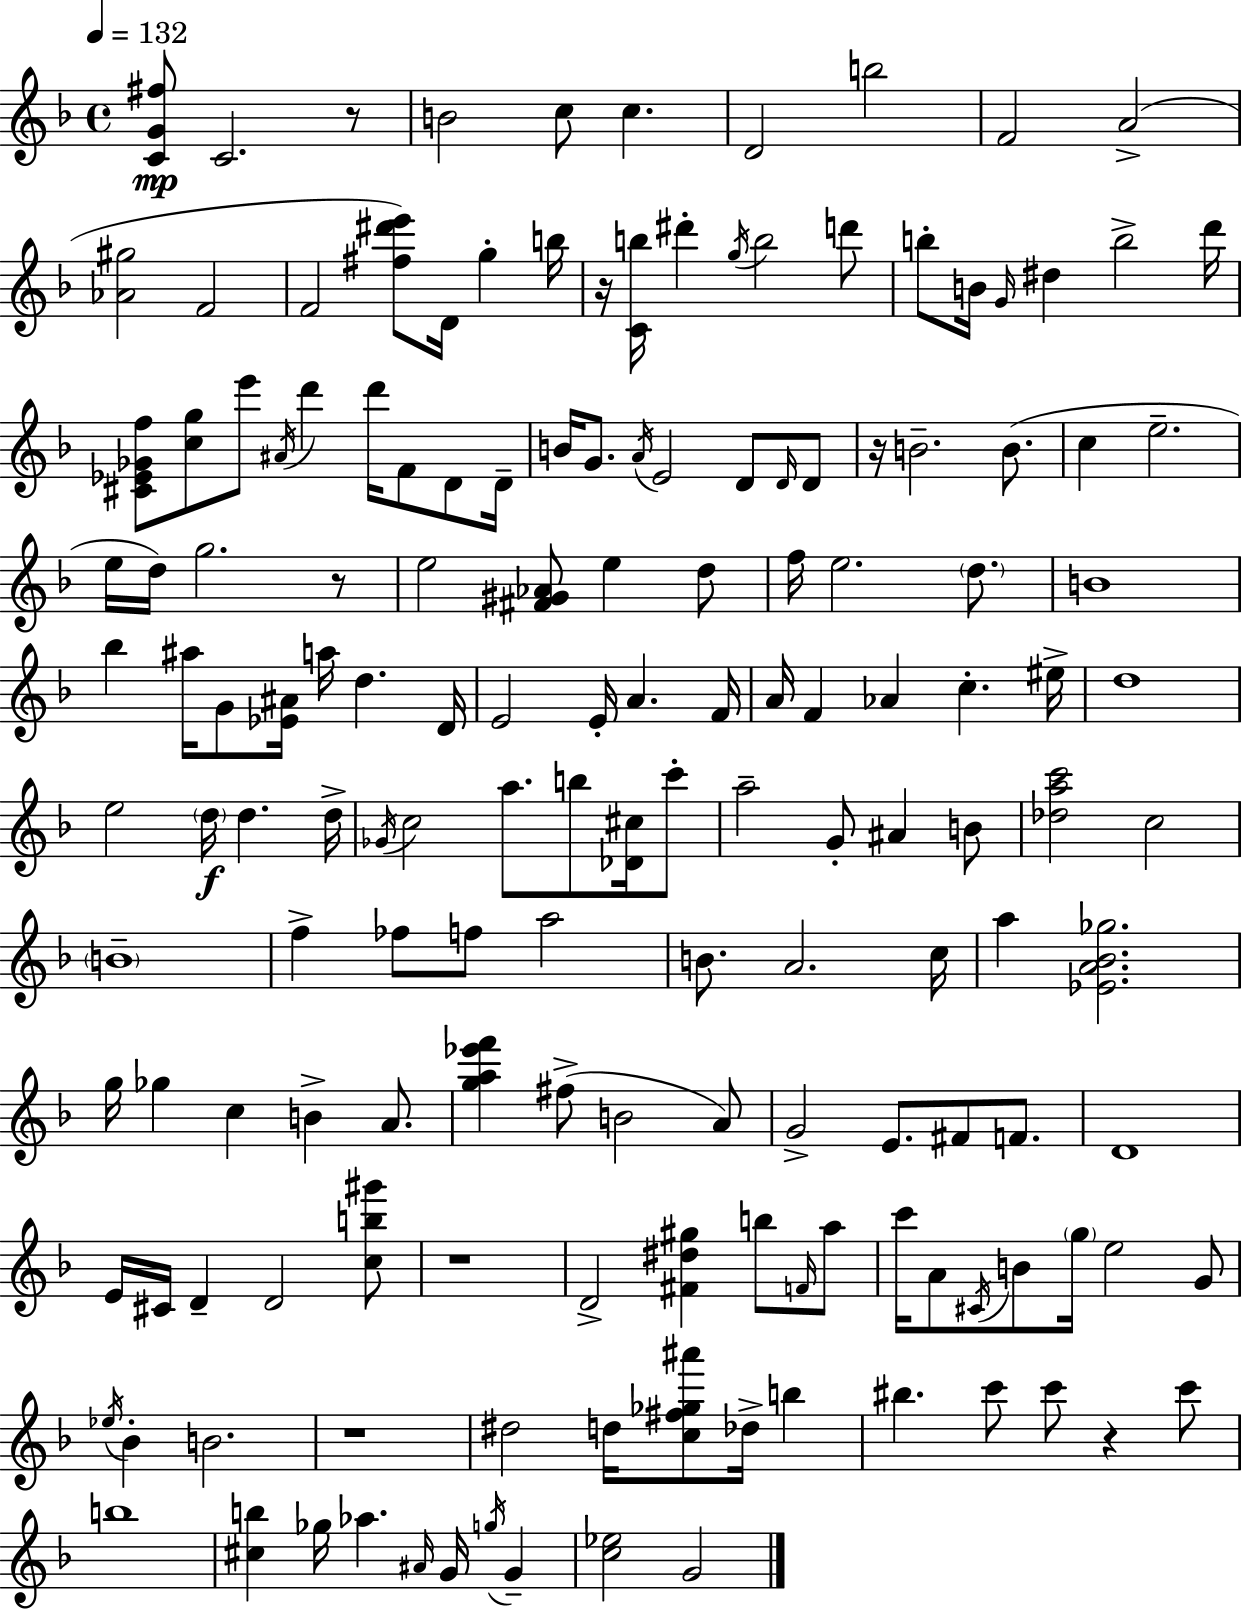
{
  \clef treble
  \time 4/4
  \defaultTimeSignature
  \key f \major
  \tempo 4 = 132
  <c' g' fis''>8\mp c'2. r8 | b'2 c''8 c''4. | d'2 b''2 | f'2 a'2->( | \break <aes' gis''>2 f'2 | f'2 <fis'' dis''' e'''>8) d'16 g''4-. b''16 | r16 <c' b''>16 dis'''4-. \acciaccatura { g''16 } b''2 d'''8 | b''8-. b'16 \grace { g'16 } dis''4 b''2-> d'''16 | \break <cis' ees' ges' f''>8 <c'' g''>8 e'''8 \acciaccatura { ais'16 } d'''4 d'''16 f'8 d'8 d'16-- | b'16 g'8. \acciaccatura { a'16 } e'2 d'8 \grace { d'16 } d'8 | r16 b'2.-- b'8.( | c''4 e''2.-- | \break e''16 d''16) g''2. r8 | e''2 <fis' gis' aes'>8 e''4 d''8 | f''16 e''2. \parenthesize d''8. | b'1 | \break bes''4 ais''16 g'8 <ees' ais'>16 a''16 d''4. d'16 | e'2 e'16-. a'4. f'16 | a'16 f'4 aes'4 c''4.-. eis''16-> | d''1 | \break e''2 \parenthesize d''16\f d''4. d''16-> | \acciaccatura { ges'16 } c''2 a''8. b''8 <des' cis''>16 c'''8-. | a''2-- g'8-. ais'4 b'8 | <des'' a'' c'''>2 c''2 | \break \parenthesize b'1-- | f''4-> fes''8 f''8 a''2 | b'8. a'2. c''16 | a''4 <ees' a' bes' ges''>2. | \break g''16 ges''4 c''4 b'4-> a'8. | <g'' a'' ees''' f'''>4 fis''8->( b'2 a'8) | g'2-> e'8. fis'8 f'8. | d'1 | \break e'16 cis'16 d'4-- d'2 <c'' b'' gis'''>8 | r1 | d'2-> <fis' dis'' gis''>4 b''8 \grace { f'16 } a''8 | c'''16 a'8 \acciaccatura { cis'16 } b'8 \parenthesize g''16 e''2 g'8 | \break \acciaccatura { ees''16 } bes'4-. b'2. | r1 | dis''2 d''16 <c'' fis'' ges'' ais'''>8 des''16-> b''4 | bis''4. c'''8 c'''8 r4 c'''8 | \break b''1 | <cis'' b''>4 ges''16 aes''4. \grace { ais'16 } g'16 \acciaccatura { g''16 } g'4-- | <c'' ees''>2 g'2 | \bar "|."
}